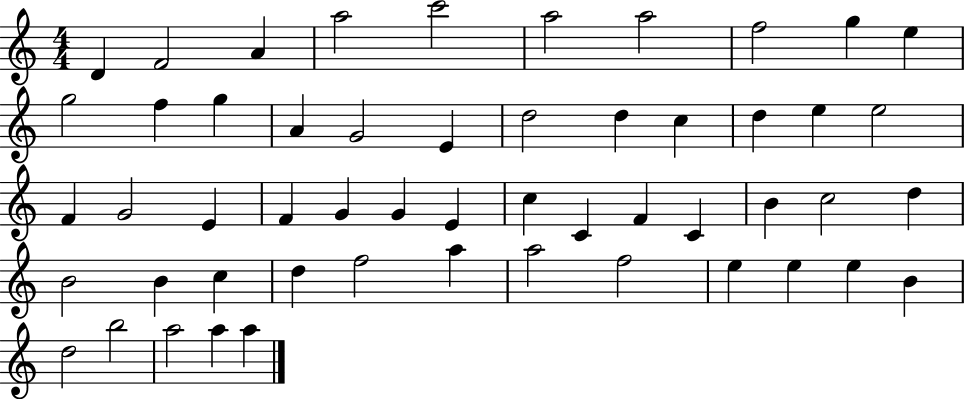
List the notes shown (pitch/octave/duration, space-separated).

D4/q F4/h A4/q A5/h C6/h A5/h A5/h F5/h G5/q E5/q G5/h F5/q G5/q A4/q G4/h E4/q D5/h D5/q C5/q D5/q E5/q E5/h F4/q G4/h E4/q F4/q G4/q G4/q E4/q C5/q C4/q F4/q C4/q B4/q C5/h D5/q B4/h B4/q C5/q D5/q F5/h A5/q A5/h F5/h E5/q E5/q E5/q B4/q D5/h B5/h A5/h A5/q A5/q